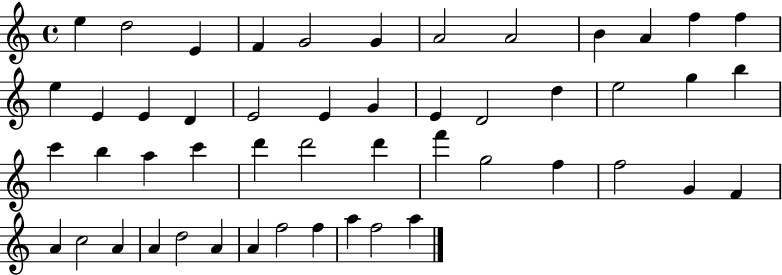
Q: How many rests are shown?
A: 0